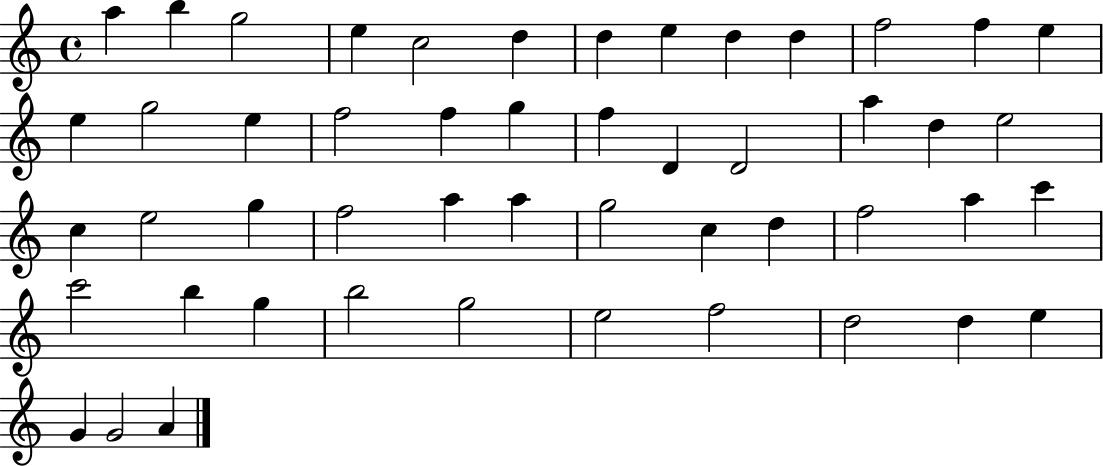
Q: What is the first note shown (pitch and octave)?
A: A5